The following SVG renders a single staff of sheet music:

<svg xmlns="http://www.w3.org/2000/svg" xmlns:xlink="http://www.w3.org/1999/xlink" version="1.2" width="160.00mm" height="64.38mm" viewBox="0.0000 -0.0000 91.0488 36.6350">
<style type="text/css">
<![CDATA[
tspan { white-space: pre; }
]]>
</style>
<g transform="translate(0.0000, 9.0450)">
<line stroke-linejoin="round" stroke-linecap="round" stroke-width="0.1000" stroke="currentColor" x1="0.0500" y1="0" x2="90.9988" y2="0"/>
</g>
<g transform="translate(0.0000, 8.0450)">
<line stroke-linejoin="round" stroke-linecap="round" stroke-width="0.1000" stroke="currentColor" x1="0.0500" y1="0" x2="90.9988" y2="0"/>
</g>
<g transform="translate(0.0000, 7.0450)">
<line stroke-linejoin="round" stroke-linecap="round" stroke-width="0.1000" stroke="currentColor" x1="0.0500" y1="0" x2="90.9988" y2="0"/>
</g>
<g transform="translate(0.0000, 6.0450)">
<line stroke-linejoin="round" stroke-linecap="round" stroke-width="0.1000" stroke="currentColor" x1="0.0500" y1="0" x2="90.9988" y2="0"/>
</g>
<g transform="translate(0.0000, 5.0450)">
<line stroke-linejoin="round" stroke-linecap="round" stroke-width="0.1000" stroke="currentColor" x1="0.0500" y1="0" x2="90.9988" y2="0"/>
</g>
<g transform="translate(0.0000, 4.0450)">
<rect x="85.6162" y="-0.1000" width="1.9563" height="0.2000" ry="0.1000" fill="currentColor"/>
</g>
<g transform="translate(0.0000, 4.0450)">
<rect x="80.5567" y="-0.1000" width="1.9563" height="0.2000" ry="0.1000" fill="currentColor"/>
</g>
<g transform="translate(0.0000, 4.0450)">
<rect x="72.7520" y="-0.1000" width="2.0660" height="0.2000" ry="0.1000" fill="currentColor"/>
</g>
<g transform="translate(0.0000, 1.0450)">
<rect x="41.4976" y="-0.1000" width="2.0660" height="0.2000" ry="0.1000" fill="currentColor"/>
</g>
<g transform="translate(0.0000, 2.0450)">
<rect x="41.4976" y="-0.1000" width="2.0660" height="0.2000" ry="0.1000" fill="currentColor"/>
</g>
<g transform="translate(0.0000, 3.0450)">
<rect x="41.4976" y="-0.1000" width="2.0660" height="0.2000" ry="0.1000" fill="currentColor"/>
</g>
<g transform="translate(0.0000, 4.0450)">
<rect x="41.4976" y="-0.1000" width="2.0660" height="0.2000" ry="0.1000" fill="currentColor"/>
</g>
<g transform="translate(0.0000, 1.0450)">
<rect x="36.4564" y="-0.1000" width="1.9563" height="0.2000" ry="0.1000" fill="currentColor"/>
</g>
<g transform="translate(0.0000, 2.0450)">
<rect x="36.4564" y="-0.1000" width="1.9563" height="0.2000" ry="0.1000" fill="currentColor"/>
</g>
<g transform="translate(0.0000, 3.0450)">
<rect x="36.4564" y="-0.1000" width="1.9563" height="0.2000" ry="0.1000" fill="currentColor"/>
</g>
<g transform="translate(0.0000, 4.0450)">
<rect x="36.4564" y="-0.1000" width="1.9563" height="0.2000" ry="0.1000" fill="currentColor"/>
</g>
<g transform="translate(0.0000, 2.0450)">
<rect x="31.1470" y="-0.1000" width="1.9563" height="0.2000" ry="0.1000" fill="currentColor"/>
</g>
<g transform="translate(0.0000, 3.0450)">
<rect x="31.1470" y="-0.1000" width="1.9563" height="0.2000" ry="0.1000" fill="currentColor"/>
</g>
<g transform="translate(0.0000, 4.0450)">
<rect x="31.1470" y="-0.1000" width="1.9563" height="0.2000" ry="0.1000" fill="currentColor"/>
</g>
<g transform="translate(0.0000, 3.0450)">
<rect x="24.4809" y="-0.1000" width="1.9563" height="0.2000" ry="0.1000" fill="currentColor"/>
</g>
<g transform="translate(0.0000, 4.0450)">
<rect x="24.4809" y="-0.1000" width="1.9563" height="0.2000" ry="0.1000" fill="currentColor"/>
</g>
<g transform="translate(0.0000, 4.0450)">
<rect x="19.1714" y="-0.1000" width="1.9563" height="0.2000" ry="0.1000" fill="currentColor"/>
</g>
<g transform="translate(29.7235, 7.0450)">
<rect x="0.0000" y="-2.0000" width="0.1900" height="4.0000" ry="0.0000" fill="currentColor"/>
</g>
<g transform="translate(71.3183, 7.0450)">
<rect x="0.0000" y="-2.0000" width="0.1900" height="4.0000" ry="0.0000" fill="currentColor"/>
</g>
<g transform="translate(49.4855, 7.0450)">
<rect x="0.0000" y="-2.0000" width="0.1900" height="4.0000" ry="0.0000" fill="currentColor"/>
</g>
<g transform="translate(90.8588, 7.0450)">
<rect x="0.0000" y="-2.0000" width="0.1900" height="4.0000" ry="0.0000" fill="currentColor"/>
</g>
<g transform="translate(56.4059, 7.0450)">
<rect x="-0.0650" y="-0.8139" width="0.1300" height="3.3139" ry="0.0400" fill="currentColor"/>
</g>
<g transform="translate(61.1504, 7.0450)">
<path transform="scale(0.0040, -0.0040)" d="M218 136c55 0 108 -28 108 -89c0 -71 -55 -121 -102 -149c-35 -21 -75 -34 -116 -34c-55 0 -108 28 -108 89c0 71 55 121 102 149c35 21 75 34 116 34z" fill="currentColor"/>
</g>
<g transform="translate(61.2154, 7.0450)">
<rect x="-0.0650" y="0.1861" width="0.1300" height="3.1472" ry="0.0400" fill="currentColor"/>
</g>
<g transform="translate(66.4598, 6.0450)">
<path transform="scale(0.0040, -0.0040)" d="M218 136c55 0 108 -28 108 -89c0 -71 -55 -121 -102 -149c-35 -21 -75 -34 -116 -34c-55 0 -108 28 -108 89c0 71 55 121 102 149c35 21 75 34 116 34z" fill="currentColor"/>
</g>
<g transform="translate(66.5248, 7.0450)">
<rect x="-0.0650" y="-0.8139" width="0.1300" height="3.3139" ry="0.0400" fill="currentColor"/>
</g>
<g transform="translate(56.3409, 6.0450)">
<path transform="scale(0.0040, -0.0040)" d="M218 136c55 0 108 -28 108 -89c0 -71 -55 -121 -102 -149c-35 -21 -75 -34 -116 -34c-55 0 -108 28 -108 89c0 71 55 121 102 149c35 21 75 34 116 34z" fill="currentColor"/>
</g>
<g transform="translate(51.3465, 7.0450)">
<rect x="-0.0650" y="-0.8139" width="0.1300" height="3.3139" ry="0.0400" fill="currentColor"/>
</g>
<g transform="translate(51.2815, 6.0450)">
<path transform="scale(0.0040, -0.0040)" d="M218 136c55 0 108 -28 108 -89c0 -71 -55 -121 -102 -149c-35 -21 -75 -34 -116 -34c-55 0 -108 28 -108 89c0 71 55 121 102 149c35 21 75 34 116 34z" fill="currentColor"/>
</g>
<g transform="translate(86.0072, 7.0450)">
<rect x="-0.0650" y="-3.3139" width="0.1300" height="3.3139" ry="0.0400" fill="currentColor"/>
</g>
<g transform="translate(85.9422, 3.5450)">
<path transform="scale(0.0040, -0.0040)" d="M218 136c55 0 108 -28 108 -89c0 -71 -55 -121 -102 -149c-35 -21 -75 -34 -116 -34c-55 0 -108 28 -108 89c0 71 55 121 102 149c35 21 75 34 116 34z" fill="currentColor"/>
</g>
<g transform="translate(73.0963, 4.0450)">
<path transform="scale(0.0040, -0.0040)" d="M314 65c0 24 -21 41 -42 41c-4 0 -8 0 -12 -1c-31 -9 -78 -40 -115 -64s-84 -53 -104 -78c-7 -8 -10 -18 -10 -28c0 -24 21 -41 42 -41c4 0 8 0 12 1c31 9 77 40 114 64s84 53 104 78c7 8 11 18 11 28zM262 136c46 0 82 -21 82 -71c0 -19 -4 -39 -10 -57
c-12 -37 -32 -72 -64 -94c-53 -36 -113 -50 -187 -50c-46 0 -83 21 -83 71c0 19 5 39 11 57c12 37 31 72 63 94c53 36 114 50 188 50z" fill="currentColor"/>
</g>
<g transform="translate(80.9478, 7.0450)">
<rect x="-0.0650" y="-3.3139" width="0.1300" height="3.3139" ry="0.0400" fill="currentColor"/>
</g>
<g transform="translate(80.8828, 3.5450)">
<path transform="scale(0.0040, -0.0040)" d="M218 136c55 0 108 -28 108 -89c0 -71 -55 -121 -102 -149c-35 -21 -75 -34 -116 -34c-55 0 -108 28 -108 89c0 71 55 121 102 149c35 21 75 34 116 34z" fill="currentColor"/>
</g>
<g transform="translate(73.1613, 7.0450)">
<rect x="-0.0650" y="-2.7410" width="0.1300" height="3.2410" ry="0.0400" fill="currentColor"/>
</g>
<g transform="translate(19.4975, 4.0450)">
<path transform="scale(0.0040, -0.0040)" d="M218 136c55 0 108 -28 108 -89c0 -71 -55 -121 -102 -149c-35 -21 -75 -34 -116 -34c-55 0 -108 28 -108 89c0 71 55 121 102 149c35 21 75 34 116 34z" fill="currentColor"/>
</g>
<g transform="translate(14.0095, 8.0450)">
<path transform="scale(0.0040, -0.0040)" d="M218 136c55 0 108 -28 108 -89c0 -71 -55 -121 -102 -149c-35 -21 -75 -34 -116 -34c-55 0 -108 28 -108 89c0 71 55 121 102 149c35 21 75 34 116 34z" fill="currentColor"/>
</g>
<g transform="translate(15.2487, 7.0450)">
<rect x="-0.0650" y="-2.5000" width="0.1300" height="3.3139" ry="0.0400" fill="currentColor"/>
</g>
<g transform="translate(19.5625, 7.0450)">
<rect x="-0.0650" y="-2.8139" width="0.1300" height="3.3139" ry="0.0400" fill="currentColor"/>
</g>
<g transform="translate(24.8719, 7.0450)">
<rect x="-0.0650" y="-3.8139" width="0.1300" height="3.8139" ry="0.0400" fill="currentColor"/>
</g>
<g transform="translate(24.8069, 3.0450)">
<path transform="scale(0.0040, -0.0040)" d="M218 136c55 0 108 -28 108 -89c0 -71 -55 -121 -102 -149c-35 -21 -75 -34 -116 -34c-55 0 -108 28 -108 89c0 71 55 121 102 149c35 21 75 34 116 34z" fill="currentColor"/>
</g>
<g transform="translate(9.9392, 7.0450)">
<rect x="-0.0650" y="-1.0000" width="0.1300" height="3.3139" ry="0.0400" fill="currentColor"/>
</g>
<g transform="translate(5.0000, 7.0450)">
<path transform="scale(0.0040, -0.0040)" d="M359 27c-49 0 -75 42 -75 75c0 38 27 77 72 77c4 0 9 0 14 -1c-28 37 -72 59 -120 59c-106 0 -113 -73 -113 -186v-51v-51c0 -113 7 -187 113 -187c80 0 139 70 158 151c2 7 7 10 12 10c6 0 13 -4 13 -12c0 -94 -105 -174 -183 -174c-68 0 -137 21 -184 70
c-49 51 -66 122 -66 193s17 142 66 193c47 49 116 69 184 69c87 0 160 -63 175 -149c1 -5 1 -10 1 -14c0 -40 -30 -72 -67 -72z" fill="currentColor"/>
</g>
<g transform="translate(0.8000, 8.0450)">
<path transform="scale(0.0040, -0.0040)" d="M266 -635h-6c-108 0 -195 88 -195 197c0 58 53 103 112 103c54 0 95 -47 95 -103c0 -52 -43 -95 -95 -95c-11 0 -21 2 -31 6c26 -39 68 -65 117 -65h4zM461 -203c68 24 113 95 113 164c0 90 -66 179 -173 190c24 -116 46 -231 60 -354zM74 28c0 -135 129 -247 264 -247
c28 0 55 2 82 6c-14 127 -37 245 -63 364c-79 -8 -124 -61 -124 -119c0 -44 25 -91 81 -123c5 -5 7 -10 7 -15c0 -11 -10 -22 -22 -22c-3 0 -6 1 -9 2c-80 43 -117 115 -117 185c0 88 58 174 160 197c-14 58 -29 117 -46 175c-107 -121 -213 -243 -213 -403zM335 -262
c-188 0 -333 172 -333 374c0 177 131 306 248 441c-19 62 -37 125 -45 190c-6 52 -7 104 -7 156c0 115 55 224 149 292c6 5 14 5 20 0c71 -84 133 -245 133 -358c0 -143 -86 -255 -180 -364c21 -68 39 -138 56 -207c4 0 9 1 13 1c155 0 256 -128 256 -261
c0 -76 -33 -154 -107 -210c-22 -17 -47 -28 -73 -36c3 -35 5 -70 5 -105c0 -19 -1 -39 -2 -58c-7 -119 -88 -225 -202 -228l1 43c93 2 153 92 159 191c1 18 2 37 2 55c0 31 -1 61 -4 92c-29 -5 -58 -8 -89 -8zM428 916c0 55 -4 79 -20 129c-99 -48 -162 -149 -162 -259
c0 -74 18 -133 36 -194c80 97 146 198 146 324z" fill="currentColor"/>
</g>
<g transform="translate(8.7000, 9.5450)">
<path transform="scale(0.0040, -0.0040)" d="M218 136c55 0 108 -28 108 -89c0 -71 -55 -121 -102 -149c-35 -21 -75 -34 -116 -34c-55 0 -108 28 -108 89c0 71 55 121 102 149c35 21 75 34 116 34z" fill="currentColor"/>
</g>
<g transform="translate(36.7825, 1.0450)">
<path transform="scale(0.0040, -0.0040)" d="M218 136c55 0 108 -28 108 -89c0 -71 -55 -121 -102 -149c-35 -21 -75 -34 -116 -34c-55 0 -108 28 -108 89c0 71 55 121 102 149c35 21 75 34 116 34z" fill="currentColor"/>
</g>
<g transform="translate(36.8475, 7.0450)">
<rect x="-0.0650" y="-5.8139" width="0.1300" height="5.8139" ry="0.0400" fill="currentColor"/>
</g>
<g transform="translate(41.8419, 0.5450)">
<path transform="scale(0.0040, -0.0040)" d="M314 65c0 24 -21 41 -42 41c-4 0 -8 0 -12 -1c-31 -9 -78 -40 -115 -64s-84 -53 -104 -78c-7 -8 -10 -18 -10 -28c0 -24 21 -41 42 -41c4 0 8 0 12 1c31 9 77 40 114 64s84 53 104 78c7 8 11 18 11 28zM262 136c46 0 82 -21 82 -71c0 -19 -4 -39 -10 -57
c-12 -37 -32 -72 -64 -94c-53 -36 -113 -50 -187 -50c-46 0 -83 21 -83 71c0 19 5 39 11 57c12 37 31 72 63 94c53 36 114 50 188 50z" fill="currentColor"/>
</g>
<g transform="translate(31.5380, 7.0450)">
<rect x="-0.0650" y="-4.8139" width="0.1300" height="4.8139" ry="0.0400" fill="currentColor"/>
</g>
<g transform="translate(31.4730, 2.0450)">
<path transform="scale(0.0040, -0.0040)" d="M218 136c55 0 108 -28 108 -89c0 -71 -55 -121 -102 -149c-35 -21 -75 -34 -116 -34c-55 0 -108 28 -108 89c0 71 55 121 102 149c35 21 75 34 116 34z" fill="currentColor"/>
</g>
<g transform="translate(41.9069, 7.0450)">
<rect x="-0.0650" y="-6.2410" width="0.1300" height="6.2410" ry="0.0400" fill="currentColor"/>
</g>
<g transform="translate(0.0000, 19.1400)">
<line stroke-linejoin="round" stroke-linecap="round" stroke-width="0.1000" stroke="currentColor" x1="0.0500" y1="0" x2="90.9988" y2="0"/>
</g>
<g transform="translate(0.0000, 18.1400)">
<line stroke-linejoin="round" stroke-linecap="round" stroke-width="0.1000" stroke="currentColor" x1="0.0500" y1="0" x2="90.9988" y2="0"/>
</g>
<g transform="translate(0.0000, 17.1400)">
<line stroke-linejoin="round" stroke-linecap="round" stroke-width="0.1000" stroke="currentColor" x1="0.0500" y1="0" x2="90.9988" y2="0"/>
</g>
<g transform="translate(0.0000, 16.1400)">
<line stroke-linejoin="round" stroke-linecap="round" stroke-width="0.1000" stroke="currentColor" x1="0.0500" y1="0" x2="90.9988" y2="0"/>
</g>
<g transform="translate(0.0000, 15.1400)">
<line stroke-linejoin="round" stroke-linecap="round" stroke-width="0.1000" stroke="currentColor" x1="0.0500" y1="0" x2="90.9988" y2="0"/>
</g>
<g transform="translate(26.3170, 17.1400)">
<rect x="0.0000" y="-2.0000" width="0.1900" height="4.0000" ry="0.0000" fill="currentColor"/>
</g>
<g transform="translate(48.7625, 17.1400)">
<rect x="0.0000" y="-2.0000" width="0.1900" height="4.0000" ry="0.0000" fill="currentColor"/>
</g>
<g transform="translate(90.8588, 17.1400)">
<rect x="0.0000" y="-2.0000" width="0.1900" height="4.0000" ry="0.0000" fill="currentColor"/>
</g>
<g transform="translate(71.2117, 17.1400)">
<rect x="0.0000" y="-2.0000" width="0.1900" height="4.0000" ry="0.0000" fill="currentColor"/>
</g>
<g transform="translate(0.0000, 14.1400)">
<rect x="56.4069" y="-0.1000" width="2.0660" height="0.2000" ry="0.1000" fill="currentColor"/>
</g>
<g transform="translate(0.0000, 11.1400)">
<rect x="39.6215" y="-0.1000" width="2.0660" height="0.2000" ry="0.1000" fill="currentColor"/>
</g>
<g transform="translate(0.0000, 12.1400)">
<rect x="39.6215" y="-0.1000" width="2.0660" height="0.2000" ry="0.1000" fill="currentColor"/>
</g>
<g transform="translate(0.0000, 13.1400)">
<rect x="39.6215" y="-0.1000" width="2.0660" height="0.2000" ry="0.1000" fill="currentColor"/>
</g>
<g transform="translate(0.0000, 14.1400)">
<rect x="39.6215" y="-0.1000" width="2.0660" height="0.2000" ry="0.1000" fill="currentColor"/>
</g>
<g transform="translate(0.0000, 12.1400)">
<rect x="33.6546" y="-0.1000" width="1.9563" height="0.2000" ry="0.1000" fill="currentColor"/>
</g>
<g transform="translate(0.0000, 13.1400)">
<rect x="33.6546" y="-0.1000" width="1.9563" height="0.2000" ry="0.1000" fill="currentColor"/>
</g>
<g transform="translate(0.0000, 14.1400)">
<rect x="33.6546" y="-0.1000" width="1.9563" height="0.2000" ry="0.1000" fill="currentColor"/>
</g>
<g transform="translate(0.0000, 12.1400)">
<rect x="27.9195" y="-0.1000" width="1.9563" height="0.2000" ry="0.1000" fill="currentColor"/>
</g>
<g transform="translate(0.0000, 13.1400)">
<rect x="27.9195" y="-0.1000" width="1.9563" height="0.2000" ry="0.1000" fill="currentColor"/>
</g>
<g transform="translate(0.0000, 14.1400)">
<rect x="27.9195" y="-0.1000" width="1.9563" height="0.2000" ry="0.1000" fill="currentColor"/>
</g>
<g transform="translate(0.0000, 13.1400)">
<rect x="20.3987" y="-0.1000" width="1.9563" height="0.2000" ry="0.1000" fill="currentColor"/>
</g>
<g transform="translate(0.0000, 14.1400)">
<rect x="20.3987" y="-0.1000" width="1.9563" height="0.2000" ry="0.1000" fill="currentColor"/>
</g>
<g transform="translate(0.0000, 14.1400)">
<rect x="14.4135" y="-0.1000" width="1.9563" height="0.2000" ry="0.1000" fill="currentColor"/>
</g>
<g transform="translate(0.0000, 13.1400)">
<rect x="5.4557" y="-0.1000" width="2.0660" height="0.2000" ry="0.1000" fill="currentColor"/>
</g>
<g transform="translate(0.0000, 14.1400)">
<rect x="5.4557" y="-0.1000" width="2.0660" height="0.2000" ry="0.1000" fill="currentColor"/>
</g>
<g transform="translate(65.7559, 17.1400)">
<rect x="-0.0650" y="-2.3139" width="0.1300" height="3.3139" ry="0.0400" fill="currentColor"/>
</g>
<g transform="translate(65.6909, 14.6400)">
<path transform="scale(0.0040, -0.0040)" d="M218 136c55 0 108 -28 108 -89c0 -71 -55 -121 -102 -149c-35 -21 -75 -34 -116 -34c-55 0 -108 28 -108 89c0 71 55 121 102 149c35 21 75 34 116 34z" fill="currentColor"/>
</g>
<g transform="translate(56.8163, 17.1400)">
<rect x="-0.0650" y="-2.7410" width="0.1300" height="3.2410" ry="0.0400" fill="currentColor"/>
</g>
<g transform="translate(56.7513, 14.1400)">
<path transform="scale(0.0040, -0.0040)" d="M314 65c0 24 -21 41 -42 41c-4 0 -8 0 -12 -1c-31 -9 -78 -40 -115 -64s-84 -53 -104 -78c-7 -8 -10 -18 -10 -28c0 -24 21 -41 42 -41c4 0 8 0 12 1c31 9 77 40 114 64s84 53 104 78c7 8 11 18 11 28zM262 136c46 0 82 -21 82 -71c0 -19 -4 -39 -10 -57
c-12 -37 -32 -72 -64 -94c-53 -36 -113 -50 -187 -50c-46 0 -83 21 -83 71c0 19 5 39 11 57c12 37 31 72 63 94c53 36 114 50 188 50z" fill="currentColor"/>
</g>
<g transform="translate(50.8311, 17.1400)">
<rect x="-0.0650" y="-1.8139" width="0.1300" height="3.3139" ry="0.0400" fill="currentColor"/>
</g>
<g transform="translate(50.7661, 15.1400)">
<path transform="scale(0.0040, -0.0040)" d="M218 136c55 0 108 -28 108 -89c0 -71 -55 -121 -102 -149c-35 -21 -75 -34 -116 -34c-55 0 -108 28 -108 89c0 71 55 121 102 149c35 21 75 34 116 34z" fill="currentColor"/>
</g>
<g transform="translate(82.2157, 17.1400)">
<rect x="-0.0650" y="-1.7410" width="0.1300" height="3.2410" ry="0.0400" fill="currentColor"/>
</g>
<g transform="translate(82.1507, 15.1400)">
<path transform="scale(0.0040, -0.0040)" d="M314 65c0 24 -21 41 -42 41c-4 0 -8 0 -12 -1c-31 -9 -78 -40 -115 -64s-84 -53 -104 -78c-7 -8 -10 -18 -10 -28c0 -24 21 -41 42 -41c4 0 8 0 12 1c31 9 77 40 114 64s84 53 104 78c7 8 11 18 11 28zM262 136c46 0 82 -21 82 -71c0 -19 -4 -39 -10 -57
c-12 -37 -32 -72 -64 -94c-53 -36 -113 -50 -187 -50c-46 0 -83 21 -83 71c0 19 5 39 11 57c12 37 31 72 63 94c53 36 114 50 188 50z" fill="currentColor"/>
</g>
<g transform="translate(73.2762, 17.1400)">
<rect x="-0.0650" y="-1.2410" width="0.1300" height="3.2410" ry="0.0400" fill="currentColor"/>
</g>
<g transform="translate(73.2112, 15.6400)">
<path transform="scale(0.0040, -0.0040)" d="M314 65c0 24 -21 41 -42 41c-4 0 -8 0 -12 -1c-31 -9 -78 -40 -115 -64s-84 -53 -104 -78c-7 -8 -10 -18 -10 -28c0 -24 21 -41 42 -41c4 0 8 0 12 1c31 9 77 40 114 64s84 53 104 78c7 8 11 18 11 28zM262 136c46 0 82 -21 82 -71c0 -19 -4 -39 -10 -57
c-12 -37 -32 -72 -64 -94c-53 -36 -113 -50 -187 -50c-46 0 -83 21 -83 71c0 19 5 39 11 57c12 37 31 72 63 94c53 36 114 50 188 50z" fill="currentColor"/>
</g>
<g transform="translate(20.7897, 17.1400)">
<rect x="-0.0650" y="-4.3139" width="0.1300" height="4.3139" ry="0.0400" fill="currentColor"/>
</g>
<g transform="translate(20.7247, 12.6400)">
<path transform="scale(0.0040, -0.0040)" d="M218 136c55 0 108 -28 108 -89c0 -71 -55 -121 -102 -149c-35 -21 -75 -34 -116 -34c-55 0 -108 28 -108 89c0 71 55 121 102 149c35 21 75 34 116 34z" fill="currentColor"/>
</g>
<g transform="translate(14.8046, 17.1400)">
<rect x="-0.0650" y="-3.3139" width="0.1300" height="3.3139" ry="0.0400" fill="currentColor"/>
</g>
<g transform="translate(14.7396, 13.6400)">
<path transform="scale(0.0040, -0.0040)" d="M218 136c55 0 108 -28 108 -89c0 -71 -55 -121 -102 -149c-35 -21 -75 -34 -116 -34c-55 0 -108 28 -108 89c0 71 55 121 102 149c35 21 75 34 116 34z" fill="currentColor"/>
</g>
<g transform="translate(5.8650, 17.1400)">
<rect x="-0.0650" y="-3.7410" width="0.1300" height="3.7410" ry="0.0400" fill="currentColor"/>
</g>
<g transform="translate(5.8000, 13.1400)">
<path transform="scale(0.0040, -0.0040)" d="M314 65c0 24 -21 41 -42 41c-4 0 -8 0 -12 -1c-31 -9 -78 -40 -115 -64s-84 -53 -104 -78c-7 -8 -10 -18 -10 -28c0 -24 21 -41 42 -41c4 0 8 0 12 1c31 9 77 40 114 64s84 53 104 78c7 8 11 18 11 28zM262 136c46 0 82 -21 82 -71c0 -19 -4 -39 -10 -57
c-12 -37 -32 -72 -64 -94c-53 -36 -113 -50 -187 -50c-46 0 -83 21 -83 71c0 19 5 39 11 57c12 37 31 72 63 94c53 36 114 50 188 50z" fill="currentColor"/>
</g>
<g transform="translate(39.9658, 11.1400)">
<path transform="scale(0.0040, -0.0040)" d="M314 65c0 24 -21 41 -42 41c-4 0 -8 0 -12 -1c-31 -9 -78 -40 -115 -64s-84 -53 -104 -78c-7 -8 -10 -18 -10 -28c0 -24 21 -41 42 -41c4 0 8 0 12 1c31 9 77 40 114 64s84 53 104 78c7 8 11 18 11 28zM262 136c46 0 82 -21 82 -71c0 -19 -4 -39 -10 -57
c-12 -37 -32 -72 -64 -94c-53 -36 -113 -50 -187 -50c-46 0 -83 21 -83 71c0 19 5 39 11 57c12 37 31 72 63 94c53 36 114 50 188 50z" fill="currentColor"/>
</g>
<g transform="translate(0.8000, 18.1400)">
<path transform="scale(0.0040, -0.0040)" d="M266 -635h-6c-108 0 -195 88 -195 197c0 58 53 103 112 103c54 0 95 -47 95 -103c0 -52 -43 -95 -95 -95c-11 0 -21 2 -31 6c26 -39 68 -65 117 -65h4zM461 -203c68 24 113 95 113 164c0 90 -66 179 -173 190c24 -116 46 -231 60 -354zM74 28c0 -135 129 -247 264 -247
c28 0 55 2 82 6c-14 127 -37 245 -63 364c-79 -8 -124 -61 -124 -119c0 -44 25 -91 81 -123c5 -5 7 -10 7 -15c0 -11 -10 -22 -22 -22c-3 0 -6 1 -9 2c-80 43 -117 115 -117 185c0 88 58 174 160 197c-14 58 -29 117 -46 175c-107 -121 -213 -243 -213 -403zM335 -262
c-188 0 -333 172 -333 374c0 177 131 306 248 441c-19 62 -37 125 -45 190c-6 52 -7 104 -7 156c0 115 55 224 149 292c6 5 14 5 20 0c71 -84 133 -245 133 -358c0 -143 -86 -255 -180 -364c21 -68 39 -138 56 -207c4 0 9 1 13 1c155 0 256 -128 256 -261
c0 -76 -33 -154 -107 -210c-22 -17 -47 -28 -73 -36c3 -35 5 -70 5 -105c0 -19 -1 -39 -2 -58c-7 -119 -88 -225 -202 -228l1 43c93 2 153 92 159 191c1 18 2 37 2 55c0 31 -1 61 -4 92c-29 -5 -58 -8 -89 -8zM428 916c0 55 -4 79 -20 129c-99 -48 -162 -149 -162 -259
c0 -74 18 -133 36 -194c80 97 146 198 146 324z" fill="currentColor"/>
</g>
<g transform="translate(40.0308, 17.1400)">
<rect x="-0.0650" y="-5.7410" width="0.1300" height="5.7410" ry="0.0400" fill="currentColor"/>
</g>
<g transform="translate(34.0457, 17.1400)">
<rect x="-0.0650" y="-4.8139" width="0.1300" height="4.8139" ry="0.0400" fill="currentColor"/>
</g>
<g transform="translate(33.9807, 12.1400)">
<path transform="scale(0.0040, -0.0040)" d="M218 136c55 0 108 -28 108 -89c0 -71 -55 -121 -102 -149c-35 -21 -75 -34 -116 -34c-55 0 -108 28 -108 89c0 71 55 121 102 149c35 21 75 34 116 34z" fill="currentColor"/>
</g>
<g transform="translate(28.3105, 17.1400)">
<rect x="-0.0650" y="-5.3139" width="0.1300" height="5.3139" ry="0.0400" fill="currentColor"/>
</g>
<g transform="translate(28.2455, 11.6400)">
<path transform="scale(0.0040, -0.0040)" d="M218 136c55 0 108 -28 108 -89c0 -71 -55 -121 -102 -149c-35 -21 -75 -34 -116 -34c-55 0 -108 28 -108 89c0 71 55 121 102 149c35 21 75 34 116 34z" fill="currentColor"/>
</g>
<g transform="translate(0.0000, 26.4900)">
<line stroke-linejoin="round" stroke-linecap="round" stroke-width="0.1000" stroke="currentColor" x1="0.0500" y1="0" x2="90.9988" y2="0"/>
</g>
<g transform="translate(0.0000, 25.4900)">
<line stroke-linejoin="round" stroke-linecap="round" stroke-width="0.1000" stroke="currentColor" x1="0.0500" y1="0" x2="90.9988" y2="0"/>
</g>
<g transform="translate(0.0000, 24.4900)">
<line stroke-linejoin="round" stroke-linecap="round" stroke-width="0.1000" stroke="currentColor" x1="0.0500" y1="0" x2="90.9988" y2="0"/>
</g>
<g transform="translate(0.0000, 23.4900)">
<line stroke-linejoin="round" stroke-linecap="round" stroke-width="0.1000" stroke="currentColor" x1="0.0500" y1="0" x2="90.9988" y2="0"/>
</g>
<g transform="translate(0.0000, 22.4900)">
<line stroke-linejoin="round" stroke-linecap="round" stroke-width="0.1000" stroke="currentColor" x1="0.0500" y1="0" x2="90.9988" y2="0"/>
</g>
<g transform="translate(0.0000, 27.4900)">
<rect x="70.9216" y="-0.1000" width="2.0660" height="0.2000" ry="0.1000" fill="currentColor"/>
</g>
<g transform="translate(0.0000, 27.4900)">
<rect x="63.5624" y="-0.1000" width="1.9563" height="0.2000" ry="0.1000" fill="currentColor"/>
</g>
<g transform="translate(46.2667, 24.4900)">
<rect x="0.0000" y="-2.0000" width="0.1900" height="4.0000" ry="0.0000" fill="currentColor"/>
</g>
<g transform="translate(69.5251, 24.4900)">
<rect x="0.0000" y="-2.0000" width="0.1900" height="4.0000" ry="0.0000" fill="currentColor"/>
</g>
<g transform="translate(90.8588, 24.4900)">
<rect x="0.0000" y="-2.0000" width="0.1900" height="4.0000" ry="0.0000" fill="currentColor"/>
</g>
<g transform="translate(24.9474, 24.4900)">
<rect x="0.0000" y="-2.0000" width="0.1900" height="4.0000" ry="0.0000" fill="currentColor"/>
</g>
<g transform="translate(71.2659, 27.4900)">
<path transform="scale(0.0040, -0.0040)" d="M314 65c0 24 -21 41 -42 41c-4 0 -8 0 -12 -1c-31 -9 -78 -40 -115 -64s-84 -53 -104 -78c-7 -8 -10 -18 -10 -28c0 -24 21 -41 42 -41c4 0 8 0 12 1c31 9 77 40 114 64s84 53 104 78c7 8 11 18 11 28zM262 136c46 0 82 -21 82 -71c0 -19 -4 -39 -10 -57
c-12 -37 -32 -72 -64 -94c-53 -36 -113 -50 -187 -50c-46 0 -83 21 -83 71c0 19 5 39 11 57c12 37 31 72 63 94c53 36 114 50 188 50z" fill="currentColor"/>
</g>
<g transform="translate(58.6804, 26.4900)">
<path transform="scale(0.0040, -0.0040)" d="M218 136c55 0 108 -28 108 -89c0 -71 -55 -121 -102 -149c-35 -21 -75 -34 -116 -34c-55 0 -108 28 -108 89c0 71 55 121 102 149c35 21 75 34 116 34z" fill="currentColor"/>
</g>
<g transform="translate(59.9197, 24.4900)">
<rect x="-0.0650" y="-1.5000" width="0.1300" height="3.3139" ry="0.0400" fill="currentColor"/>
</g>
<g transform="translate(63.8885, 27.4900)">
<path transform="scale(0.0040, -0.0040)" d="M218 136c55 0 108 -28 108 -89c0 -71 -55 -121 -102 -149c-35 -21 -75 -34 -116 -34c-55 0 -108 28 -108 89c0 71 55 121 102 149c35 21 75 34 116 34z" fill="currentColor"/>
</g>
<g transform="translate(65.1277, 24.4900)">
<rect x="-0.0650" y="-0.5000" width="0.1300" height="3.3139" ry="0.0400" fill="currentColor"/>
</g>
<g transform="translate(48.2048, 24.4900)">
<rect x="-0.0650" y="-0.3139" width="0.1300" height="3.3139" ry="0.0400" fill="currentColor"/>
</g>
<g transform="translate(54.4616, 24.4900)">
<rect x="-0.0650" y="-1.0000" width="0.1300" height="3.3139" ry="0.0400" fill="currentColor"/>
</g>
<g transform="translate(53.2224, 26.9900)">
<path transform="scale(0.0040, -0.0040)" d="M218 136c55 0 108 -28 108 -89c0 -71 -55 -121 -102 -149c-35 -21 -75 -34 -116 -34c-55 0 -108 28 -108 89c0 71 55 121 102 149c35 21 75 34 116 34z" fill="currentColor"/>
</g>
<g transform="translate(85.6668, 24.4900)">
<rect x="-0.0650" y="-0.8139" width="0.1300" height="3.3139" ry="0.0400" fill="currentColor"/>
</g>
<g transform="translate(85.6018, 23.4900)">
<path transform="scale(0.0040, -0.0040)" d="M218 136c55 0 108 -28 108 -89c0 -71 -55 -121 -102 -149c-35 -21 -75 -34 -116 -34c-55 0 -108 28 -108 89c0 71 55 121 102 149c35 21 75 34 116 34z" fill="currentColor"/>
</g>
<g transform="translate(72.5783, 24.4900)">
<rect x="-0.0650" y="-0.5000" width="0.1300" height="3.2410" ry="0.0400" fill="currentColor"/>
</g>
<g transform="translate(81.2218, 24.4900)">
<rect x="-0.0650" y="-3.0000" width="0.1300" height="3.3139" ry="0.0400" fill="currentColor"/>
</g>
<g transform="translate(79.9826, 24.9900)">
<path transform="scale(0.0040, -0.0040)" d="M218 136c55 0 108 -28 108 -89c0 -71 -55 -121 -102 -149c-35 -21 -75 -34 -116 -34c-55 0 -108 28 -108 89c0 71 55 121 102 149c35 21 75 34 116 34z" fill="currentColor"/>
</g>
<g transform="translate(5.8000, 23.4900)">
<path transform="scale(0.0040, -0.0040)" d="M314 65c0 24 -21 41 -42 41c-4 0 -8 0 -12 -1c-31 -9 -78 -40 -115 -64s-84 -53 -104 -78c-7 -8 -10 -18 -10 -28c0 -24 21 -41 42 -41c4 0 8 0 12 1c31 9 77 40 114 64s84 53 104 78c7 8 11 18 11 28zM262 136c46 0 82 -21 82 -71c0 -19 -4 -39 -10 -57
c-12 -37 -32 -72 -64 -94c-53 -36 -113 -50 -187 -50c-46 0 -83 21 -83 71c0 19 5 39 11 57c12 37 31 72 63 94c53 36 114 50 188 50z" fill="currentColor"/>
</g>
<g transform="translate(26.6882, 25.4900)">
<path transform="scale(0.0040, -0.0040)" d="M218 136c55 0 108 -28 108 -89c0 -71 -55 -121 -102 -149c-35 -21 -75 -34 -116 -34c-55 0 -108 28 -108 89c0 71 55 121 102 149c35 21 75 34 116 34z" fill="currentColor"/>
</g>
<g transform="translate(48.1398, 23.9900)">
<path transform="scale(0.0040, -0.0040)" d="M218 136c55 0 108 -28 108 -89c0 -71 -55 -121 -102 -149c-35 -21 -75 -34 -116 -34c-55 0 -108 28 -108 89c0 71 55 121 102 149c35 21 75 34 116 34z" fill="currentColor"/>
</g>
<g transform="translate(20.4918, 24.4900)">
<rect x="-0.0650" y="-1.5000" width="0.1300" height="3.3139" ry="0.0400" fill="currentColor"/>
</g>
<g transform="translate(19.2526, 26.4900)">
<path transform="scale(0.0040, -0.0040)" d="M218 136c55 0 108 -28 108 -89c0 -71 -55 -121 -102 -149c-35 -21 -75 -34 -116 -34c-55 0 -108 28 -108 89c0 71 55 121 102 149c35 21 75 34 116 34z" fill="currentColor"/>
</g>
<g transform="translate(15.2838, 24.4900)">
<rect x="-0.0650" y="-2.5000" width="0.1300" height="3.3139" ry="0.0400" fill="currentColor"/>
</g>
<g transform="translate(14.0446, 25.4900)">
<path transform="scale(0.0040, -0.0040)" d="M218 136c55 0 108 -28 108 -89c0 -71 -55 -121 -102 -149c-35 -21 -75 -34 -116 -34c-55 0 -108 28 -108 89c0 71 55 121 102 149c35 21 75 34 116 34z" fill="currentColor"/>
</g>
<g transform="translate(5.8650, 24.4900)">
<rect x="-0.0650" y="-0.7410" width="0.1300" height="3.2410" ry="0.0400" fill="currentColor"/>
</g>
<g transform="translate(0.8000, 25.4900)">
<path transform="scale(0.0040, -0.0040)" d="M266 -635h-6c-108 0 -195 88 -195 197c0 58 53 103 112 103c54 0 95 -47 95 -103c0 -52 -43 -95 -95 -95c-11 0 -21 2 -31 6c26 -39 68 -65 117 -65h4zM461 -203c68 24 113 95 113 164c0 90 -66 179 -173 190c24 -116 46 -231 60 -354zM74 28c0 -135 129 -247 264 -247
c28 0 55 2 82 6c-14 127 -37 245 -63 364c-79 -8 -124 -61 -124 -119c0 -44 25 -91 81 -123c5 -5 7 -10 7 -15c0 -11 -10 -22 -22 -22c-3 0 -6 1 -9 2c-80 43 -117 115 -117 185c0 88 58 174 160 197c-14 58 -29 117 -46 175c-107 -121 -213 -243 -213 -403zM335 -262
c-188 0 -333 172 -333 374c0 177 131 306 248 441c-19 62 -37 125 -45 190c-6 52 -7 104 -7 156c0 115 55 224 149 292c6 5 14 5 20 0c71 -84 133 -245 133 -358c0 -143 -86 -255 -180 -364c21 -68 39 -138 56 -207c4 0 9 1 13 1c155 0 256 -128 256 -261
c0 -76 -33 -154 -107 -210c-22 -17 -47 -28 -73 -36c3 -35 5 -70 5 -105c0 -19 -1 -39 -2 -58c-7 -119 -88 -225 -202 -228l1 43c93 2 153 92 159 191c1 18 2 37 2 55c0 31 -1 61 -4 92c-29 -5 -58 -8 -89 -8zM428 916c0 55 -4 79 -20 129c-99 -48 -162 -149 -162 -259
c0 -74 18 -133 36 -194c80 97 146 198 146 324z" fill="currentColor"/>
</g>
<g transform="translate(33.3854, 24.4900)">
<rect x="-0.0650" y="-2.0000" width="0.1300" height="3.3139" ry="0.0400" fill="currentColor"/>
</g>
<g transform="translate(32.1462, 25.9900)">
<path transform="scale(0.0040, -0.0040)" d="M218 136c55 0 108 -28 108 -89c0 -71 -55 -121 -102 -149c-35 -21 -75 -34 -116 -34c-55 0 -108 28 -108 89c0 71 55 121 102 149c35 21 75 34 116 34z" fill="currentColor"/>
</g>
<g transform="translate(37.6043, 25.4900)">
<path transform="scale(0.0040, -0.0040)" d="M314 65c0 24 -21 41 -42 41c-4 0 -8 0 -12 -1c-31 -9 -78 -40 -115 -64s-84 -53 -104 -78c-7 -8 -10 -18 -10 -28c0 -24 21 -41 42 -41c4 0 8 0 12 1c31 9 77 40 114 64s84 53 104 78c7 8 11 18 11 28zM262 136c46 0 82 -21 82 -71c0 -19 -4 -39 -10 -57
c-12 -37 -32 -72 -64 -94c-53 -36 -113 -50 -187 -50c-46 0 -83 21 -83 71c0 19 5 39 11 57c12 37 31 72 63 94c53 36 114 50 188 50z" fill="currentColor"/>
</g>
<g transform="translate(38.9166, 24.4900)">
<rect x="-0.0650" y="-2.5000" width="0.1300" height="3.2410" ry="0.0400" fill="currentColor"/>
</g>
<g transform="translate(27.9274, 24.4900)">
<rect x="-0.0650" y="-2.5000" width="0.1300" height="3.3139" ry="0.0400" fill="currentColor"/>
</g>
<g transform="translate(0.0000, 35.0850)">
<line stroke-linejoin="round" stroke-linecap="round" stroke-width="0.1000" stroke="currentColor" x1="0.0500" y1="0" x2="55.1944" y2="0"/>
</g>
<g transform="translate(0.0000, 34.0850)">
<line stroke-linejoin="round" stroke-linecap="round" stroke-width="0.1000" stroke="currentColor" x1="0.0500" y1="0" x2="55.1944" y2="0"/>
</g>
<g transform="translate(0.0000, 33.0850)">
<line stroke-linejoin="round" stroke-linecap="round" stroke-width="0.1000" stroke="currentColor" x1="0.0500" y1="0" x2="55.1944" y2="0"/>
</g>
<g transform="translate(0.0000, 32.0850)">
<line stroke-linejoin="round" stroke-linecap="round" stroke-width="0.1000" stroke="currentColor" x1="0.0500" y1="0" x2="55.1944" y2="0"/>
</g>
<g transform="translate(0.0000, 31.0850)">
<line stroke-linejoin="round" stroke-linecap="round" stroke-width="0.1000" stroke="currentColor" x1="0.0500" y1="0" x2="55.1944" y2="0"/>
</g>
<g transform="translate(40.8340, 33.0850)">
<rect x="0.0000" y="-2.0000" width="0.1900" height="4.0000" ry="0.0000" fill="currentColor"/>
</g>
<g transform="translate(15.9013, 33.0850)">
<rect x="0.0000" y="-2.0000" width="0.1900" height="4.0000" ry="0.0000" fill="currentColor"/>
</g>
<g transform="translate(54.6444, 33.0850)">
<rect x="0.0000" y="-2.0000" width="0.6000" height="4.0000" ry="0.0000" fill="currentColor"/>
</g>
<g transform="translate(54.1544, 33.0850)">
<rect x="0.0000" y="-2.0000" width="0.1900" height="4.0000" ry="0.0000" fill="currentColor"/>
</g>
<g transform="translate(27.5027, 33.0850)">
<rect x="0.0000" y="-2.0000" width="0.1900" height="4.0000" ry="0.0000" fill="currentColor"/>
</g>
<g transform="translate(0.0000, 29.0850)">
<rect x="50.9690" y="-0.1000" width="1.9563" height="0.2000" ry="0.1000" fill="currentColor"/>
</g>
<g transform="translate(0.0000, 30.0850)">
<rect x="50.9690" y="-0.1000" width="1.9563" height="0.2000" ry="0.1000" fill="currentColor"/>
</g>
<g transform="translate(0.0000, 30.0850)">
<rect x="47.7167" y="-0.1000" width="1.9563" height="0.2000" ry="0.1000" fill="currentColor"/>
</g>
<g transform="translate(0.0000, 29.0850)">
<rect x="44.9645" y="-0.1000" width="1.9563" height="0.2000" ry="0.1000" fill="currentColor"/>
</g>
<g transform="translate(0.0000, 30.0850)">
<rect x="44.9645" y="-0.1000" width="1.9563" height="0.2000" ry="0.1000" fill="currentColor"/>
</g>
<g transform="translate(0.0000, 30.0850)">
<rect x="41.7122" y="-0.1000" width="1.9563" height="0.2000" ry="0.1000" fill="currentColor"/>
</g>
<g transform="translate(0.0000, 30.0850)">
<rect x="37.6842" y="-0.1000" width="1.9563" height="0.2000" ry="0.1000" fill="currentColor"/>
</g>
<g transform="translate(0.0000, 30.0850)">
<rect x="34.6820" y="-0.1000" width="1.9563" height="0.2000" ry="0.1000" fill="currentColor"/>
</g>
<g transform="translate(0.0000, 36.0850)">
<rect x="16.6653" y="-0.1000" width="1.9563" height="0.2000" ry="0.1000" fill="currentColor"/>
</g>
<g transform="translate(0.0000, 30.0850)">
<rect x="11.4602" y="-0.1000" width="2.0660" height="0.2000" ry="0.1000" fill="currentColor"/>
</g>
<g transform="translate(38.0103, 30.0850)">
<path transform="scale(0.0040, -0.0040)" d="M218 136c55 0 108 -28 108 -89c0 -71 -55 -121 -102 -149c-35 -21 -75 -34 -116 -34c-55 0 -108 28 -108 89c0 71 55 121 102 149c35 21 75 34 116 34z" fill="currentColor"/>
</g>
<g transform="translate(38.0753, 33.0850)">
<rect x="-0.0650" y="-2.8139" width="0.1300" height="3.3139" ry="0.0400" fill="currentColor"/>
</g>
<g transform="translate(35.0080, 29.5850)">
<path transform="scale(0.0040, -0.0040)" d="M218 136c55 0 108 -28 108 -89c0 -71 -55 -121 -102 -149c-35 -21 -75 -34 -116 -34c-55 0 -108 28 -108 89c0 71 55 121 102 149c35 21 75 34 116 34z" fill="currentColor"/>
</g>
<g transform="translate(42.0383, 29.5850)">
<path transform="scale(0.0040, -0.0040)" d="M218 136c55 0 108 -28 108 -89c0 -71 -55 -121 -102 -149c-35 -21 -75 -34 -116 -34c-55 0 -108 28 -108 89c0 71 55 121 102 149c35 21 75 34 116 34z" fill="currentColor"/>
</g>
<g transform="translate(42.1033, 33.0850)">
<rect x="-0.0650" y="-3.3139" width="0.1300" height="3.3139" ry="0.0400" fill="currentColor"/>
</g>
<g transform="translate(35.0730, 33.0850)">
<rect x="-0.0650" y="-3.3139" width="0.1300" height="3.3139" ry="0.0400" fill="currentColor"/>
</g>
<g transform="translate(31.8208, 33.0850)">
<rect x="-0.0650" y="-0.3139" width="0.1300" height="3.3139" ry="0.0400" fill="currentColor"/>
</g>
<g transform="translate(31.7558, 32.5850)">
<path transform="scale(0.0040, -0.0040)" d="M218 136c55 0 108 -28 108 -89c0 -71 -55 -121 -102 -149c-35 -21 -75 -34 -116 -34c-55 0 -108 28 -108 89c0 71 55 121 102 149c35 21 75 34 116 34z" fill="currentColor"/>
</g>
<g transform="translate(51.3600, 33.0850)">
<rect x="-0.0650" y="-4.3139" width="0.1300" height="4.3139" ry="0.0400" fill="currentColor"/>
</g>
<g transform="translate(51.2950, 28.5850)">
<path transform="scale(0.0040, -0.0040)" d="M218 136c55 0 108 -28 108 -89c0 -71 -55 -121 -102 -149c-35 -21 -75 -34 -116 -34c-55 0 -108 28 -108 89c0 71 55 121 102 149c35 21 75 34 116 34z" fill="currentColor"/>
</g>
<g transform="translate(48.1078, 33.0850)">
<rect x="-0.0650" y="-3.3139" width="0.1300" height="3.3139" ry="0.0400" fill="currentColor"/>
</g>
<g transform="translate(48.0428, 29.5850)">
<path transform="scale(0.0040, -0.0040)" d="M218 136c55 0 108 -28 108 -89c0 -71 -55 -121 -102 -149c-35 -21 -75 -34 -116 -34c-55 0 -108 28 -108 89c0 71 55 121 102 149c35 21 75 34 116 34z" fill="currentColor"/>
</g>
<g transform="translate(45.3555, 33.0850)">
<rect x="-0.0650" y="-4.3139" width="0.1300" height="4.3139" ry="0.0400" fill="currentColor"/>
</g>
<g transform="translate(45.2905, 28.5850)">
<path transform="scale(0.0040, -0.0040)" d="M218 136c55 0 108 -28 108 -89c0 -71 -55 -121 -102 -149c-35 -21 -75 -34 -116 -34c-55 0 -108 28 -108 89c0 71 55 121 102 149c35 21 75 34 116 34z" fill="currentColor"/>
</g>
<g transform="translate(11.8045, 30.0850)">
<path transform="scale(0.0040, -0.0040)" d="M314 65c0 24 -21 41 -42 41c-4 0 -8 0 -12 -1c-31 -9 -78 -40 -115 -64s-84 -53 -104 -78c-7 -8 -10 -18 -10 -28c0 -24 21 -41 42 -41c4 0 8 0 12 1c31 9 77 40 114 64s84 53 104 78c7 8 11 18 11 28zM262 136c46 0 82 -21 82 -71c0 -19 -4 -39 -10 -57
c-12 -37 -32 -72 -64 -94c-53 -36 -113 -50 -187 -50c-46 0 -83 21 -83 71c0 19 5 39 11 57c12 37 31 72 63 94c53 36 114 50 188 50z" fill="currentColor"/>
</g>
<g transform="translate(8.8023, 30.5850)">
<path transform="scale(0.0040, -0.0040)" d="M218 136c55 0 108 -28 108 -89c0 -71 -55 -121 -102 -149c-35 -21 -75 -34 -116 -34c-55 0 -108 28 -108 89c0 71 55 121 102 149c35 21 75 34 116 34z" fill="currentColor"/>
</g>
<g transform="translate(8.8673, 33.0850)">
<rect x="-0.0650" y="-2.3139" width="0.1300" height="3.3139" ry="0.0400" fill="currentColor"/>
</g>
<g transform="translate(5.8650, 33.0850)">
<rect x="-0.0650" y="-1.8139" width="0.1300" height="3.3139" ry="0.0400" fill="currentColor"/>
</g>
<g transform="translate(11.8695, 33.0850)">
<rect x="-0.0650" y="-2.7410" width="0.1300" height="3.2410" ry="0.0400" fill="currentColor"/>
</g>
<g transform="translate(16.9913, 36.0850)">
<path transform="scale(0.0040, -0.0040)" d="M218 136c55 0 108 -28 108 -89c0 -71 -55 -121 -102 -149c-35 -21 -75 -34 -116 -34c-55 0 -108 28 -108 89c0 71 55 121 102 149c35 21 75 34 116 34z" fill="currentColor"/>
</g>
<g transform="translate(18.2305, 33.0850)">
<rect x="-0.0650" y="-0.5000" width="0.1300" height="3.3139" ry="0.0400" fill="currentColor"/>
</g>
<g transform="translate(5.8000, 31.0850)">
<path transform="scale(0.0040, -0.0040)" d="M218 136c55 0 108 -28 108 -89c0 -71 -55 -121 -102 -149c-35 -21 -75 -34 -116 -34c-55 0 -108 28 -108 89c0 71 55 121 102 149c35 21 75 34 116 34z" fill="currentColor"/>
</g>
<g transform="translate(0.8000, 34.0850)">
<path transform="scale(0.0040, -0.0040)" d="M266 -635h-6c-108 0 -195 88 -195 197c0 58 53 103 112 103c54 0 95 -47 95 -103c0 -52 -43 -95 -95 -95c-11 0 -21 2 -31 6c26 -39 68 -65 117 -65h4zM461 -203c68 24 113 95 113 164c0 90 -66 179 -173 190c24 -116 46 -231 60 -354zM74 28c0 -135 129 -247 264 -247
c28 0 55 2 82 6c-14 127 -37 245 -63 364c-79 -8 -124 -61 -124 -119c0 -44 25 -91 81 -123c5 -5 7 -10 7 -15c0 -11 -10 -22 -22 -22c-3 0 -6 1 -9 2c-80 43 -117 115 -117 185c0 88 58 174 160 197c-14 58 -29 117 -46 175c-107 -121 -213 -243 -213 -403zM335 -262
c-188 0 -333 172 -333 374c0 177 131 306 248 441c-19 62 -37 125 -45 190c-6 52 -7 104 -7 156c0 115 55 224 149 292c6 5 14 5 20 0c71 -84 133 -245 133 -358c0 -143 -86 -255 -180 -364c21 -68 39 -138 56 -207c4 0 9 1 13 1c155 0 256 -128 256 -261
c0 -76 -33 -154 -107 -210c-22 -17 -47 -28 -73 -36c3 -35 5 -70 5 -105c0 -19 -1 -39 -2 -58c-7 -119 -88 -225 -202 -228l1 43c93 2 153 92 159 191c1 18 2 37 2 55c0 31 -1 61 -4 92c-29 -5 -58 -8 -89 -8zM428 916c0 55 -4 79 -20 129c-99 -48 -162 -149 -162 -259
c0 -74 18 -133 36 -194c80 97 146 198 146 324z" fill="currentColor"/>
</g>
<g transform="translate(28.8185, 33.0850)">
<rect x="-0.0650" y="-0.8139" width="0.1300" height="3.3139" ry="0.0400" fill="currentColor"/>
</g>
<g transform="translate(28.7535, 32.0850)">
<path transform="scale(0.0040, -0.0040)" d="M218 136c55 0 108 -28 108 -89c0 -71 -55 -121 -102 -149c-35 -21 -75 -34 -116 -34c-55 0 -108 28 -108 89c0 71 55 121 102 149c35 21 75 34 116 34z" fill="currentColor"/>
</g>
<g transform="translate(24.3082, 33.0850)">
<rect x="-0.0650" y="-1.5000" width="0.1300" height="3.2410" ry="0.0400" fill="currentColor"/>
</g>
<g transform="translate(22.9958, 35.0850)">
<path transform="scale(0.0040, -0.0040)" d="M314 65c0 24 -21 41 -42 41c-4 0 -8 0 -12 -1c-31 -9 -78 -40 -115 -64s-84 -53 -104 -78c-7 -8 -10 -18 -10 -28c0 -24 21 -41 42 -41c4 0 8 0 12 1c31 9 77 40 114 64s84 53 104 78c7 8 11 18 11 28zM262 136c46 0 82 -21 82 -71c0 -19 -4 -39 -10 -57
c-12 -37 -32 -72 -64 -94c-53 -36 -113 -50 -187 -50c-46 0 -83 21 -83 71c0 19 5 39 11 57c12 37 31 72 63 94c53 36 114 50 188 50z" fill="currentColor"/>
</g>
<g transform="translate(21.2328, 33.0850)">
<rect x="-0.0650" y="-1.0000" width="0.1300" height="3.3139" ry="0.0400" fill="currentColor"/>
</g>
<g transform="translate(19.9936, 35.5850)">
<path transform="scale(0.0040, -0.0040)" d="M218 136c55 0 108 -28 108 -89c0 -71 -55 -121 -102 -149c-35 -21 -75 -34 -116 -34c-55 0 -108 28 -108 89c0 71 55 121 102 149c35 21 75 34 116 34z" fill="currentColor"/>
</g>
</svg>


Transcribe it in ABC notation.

X:1
T:
M:C
L:1/8
K:C
D2 G2 a2 c'2 | e'2 g'2 a'4 | d2 d2 B2 d2 | a4 b2 b2 |
c'4 b2 d'2 | f'2 e'2 g'4 | f2 a4 g2 | e4 f4 |
d4 G2 E2 | G2 F2 G4 | c2 D2 E2 C2 | C4 A2 d2 |
f2 g2 a4 | C2 D2 E4 | d2 c2 b2 a2 | b2 d'2 b2 d'2 |]